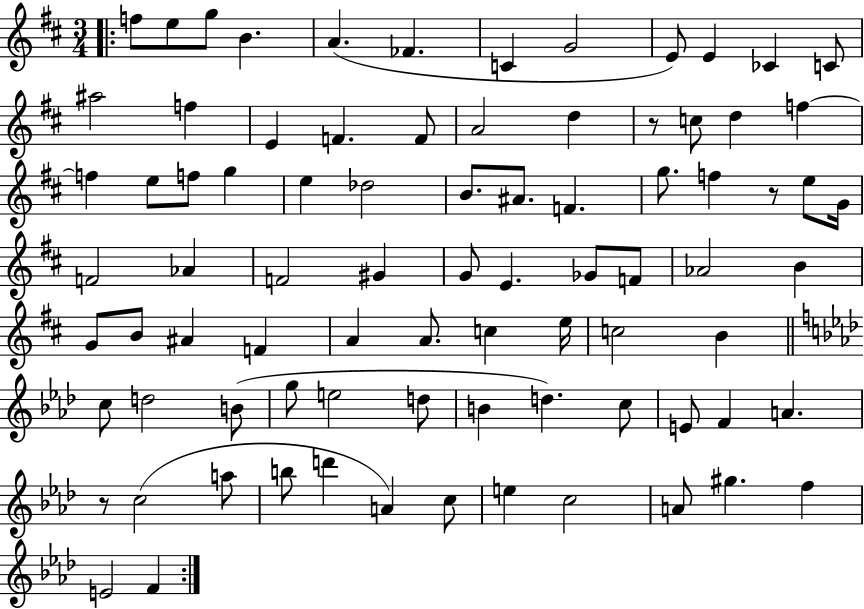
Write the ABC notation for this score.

X:1
T:
M:3/4
L:1/8
K:D
|: =f e g B3 | (A3 _F3 | =C2 G4 | E) E2 _C2 =C |
^a4 =f2 | E2 =F3 =F | A4 d2 | z =c d2 =f2- |
=f2 e =f g2 | e2 _d4 | B3/2 ^A3/2 =F3 | g3/2 =f2 z e G/2 |
=F4 _A2 | =F4 ^G2 | G E3 _G =F | _A4 B2 |
G B ^A2 =F2 | A2 A3/2 =c2 e/2 | =c4 B2 ||
K:Ab
c =d4 (=B | g =e4 =d | =B2 =d3) c | =E F2 =A3 |
z (c4 =a | =b =d'2 =A2) c | =e2 c4 | =A ^g3 f2 |
=E4 F2 :|